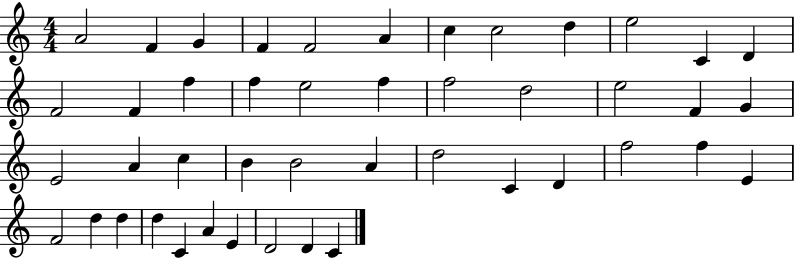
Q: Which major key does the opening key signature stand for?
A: C major